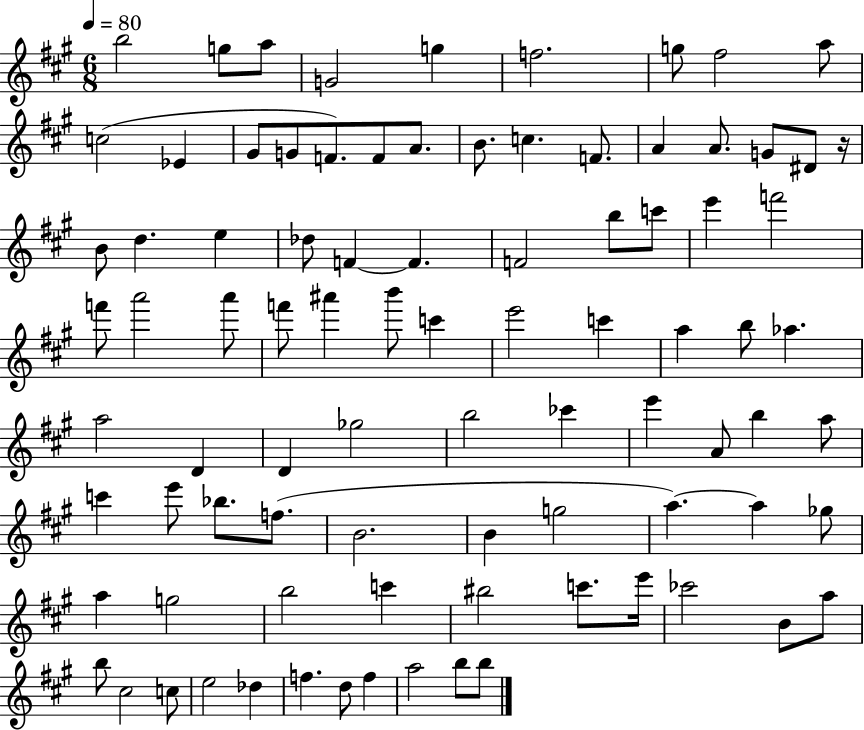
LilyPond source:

{
  \clef treble
  \numericTimeSignature
  \time 6/8
  \key a \major
  \tempo 4 = 80
  b''2 g''8 a''8 | g'2 g''4 | f''2. | g''8 fis''2 a''8 | \break c''2( ees'4 | gis'8 g'8 f'8.) f'8 a'8. | b'8. c''4. f'8. | a'4 a'8. g'8 dis'8 r16 | \break b'8 d''4. e''4 | des''8 f'4~ f'4. | f'2 b''8 c'''8 | e'''4 f'''2 | \break f'''8 a'''2 a'''8 | f'''8 ais'''4 b'''8 c'''4 | e'''2 c'''4 | a''4 b''8 aes''4. | \break a''2 d'4 | d'4 ges''2 | b''2 ces'''4 | e'''4 a'8 b''4 a''8 | \break c'''4 e'''8 bes''8. f''8.( | b'2. | b'4 g''2 | a''4.~) a''4 ges''8 | \break a''4 g''2 | b''2 c'''4 | bis''2 c'''8. e'''16 | ces'''2 b'8 a''8 | \break b''8 cis''2 c''8 | e''2 des''4 | f''4. d''8 f''4 | a''2 b''8 b''8 | \break \bar "|."
}